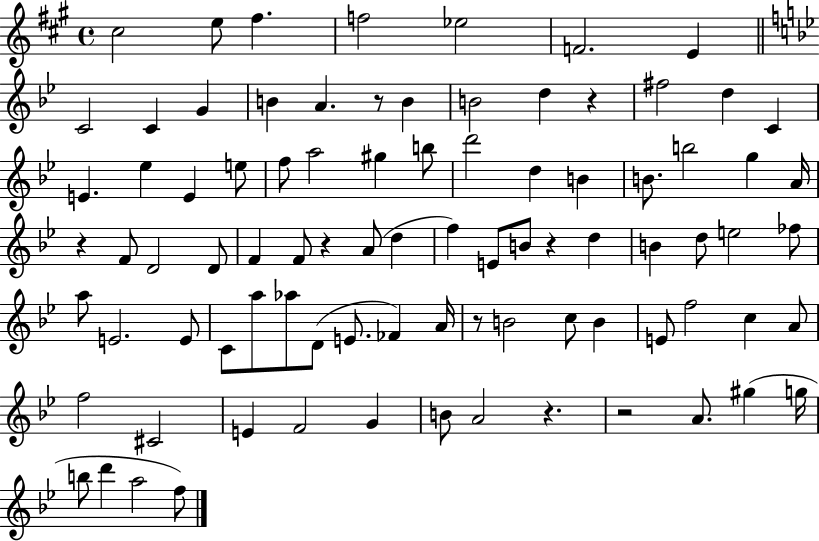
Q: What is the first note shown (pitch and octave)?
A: C#5